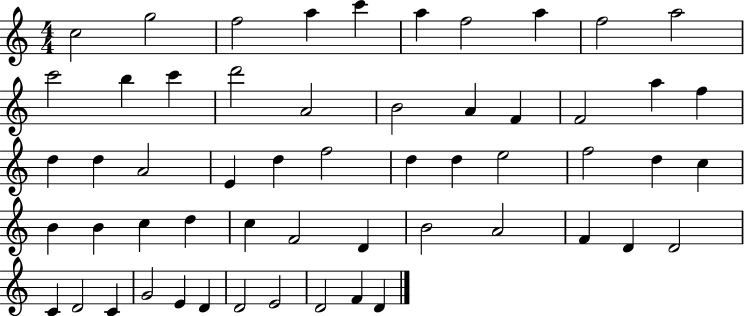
X:1
T:
M:4/4
L:1/8
K:C
c4 g4 | f4 a2 c'2 | a2 f4 a2 | f4 a4 |
c'4 b2 c'2 | d'4 A4 | B4 A2 F2 | F4 a2 f2 |
d2 d2 A4 | E2 d2 f4 | d2 d2 e4 | f4 d2 c2 |
B2 B2 c2 d2 | c2 F4 D2 | B4 A4 | F2 D2 D4 |
C2 D4 C2 | G4 E2 D2 | D4 E4 | D4 F2 D2 |]